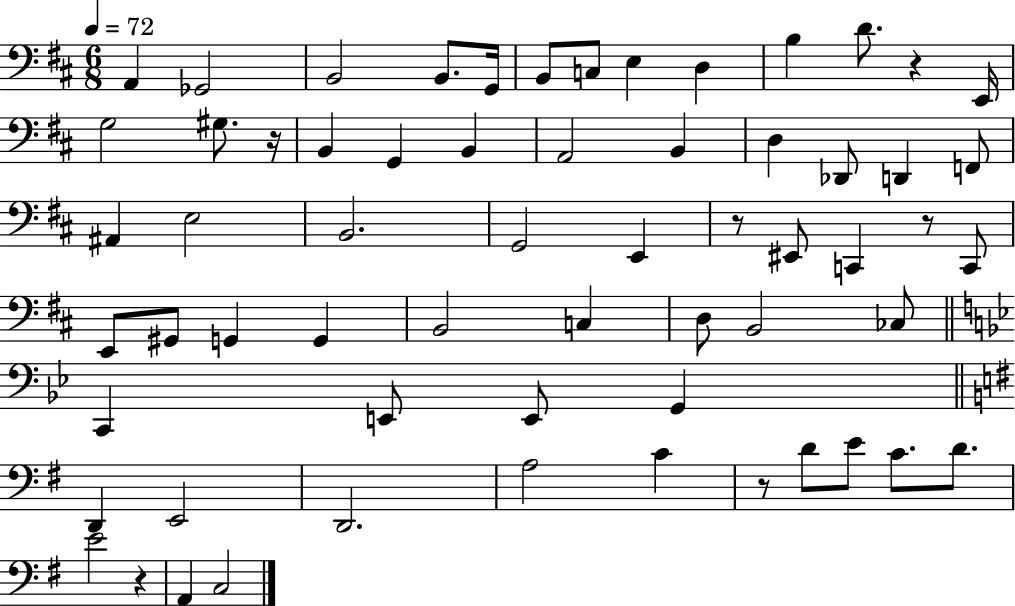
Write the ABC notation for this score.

X:1
T:
M:6/8
L:1/8
Q:1/4=72
K:D clef=bass
A,,2 _G,,4 | B,,4 B,,3/2 G,,/2 | B,, =C, E,2 D,2 | B,2 D3/2 z2 E,,/2 |
G,4 ^G,3/2 z/2 | B,,2 G,,2 B,,2 | A,,4 B,,2 | D,2 _D,, =D,,2 =F,, |
^A,,2 E,4 | B,,6 | G,,4 E,,2 | z ^E,, =C,,2 z =C,, |
E,, ^G,, =G,,2 =G,,2 | B,,4 =C,2 | D, B,,4 _C, ||
K:Bb clef=bass
C,,2 =E,, =E,, G,,2 ||
K:G clef=bass
D,,2 E,,4 | D,,6 | A,4 C2 | z D E C3/2 D3/2 |
E4 z2 | A,,2 C,4 |]